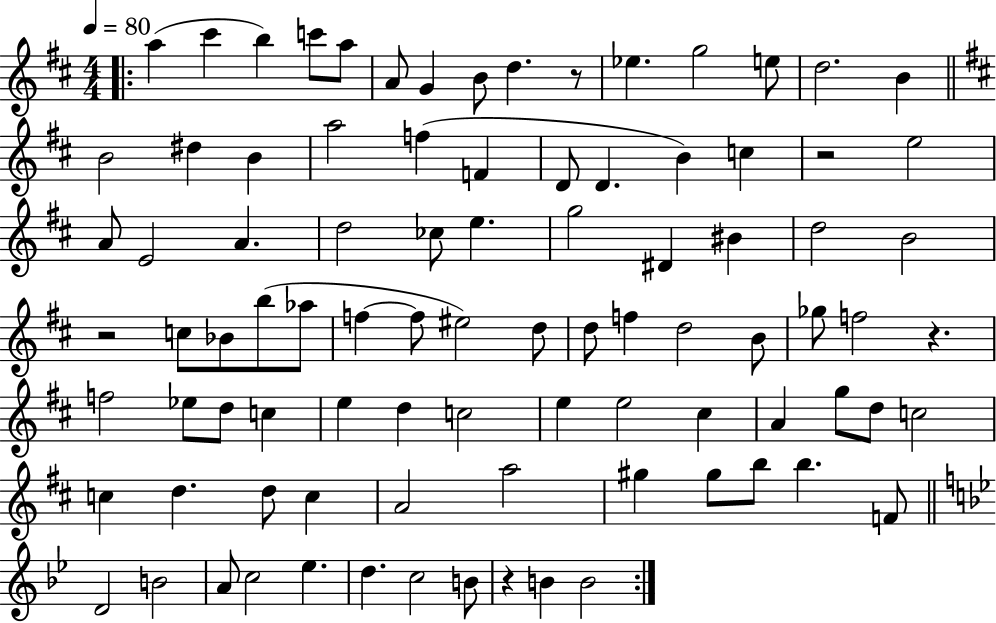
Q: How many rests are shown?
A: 5